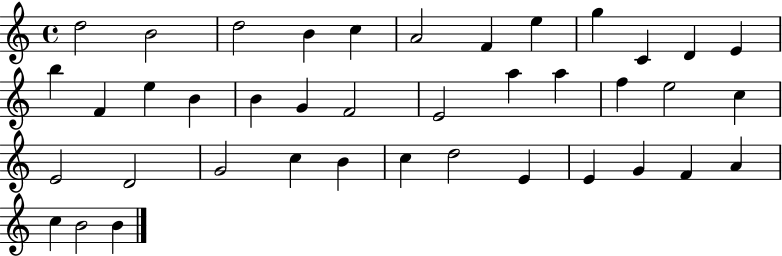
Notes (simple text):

D5/h B4/h D5/h B4/q C5/q A4/h F4/q E5/q G5/q C4/q D4/q E4/q B5/q F4/q E5/q B4/q B4/q G4/q F4/h E4/h A5/q A5/q F5/q E5/h C5/q E4/h D4/h G4/h C5/q B4/q C5/q D5/h E4/q E4/q G4/q F4/q A4/q C5/q B4/h B4/q